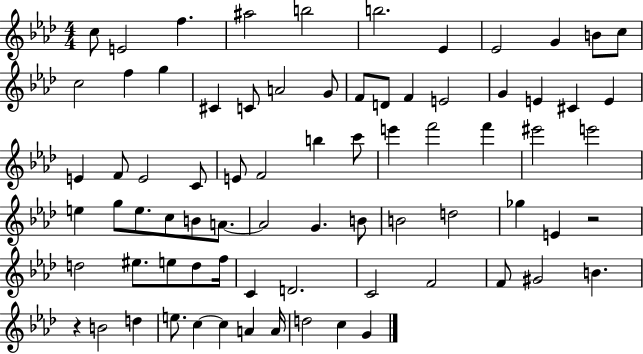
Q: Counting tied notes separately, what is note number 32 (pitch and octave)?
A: F4